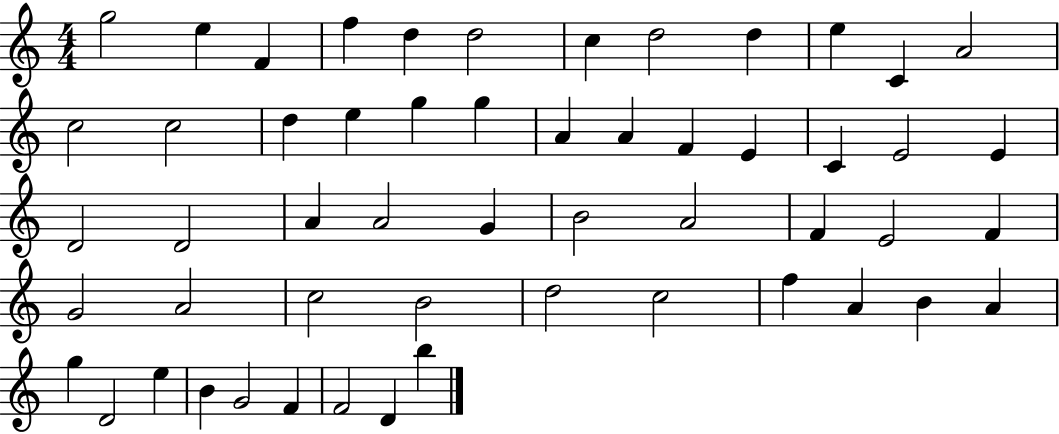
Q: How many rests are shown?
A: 0